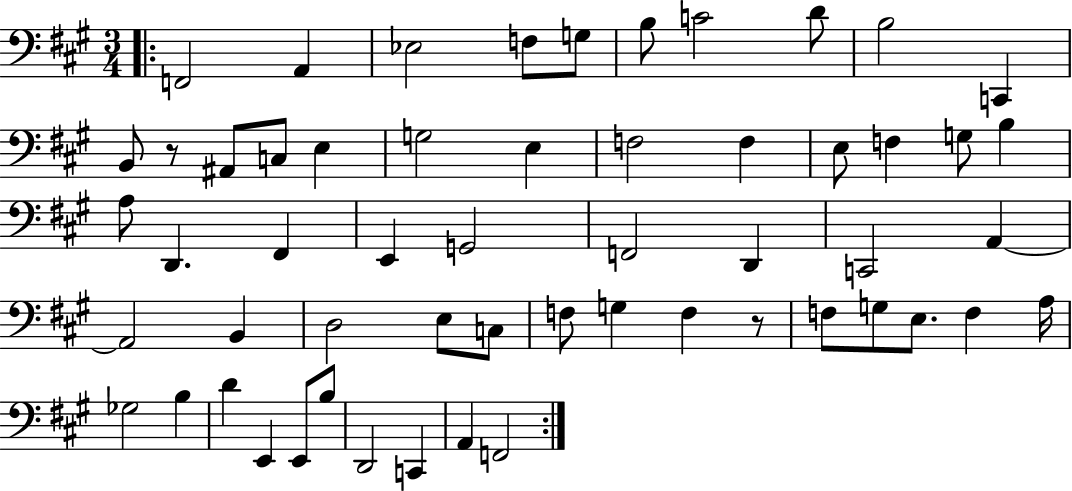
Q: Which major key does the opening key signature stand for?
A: A major